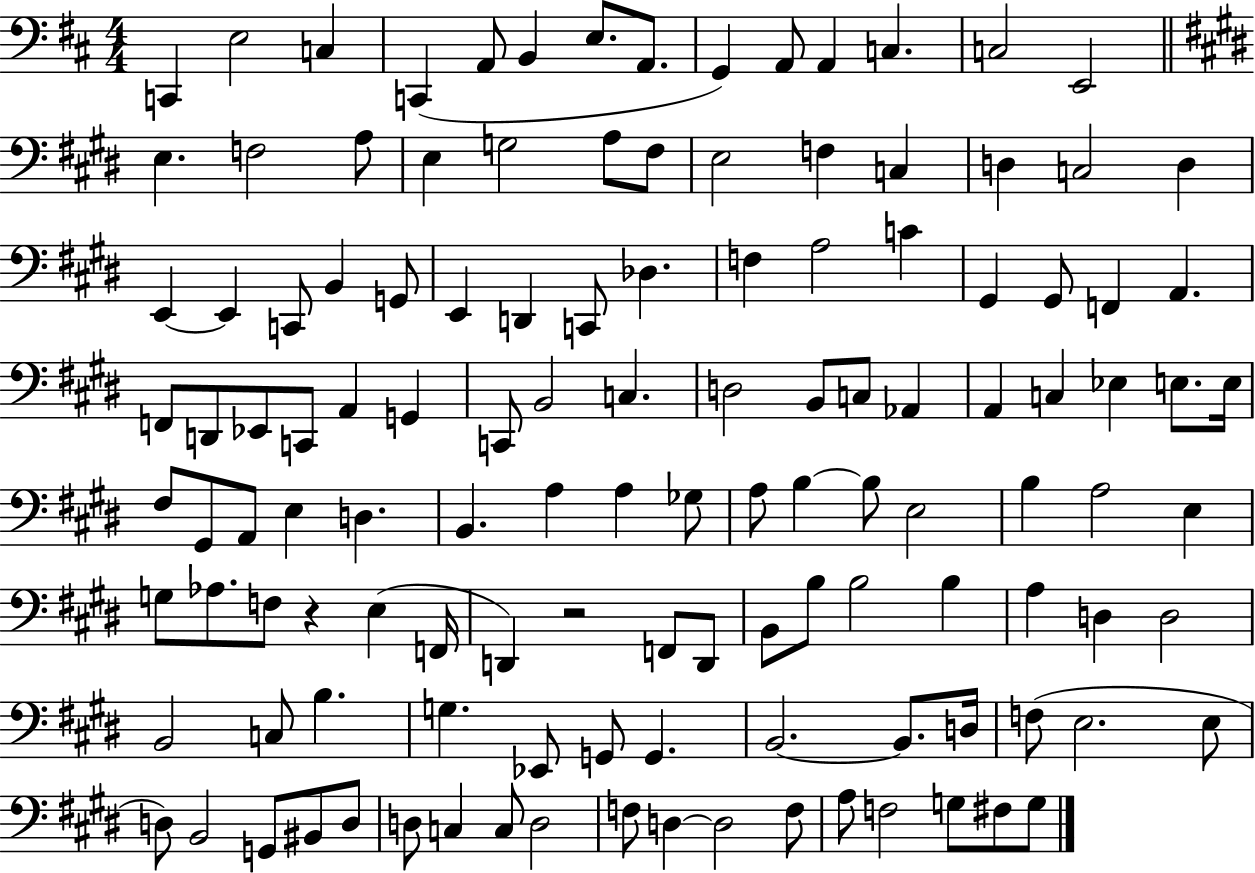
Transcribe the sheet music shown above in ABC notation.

X:1
T:
M:4/4
L:1/8
K:D clef=bass
=C,,2 E,4 =C,2 | (=C,,2 A,, B,,2 E,3/2 A,,3/2 | G,,2) A,, A,,2 =C,3 | =C,4 E,,4 ||
K:E clef=bass
E,3 =F,4 A, | E,2 =G,4 A, F, | E,4 =F,2 =C,2 | =D,2 =C,4 =D,2 |
E,,2- E,,2 =C,, B,,2 =G,, | E,,2 =D,,2 =C,, _D,3 | =F,2 A,4 =C2 | G,,2 G,, =F,,2 A,,3 |
=F,, =D,, _E,, =C,, A,,2 =G,,2 | =C,, B,,4 =C,3 | =D,4 B,, =C, _A,,2 | A,,2 =C,2 _E,2 =E,3/2 =E,/2 |
F, G,, A,, E,2 =D,3 | B,,3 A,2 A,2 _G, | A, B,2- B, E,4 | B,2 A,4 E,2 |
=G, _A,3/2 =F, z2 (E,2 =F,,/2 | =D,,2) z4 =F,, =D,, | B,, B, B,4 B,2 | A,2 =D,2 =D,4 |
B,,4 =C, B,3 | =G,3 _E,, =G,, =G,,3 | B,,6- B,,3/2 =D,/2 | (=F, E,6 E, |
=D,) B,,4 =G,, ^B,, =D, | =D, =C,2 =C, =D,4 | =F, =D,2- =D,4 =F, | A, =F,4 =G, ^F, =G, |]